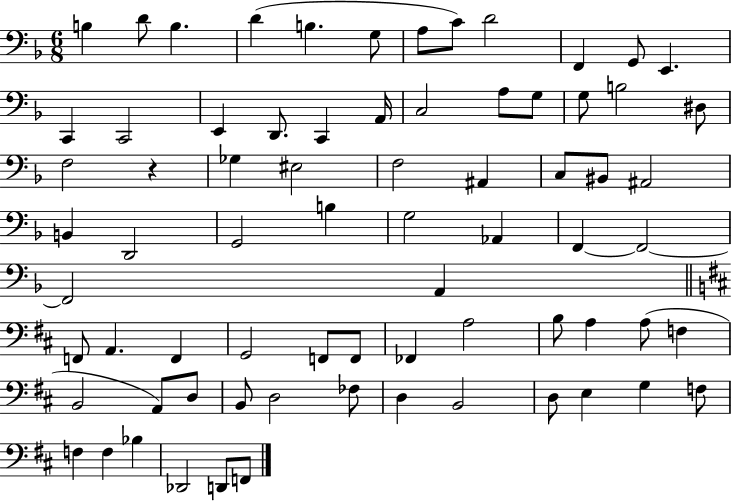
B3/q D4/e B3/q. D4/q B3/q. G3/e A3/e C4/e D4/h F2/q G2/e E2/q. C2/q C2/h E2/q D2/e. C2/q A2/s C3/h A3/e G3/e G3/e B3/h D#3/e F3/h R/q Gb3/q E#3/h F3/h A#2/q C3/e B#2/e A#2/h B2/q D2/h G2/h B3/q G3/h Ab2/q F2/q F2/h F2/h A2/q F2/e A2/q. F2/q G2/h F2/e F2/e Fb2/q A3/h B3/e A3/q A3/e F3/q B2/h A2/e D3/e B2/e D3/h Fb3/e D3/q B2/h D3/e E3/q G3/q F3/e F3/q F3/q Bb3/q Db2/h D2/e F2/e